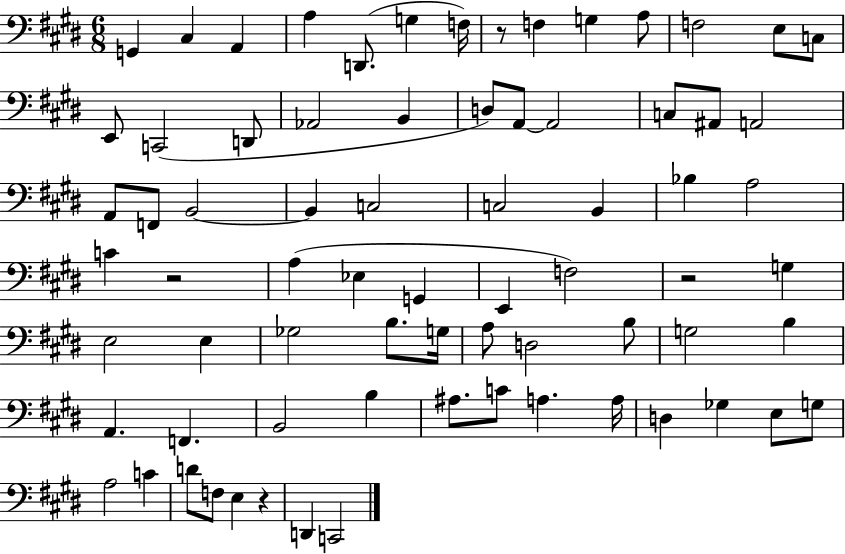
{
  \clef bass
  \numericTimeSignature
  \time 6/8
  \key e \major
  g,4 cis4 a,4 | a4 d,8.( g4 f16) | r8 f4 g4 a8 | f2 e8 c8 | \break e,8 c,2( d,8 | aes,2 b,4 | d8) a,8~ a,2 | c8 ais,8 a,2 | \break a,8 f,8 b,2~ | b,4 c2 | c2 b,4 | bes4 a2 | \break c'4 r2 | a4( ees4 g,4 | e,4 f2) | r2 g4 | \break e2 e4 | ges2 b8. g16 | a8 d2 b8 | g2 b4 | \break a,4. f,4. | b,2 b4 | ais8. c'8 a4. a16 | d4 ges4 e8 g8 | \break a2 c'4 | d'8 f8 e4 r4 | d,4 c,2 | \bar "|."
}